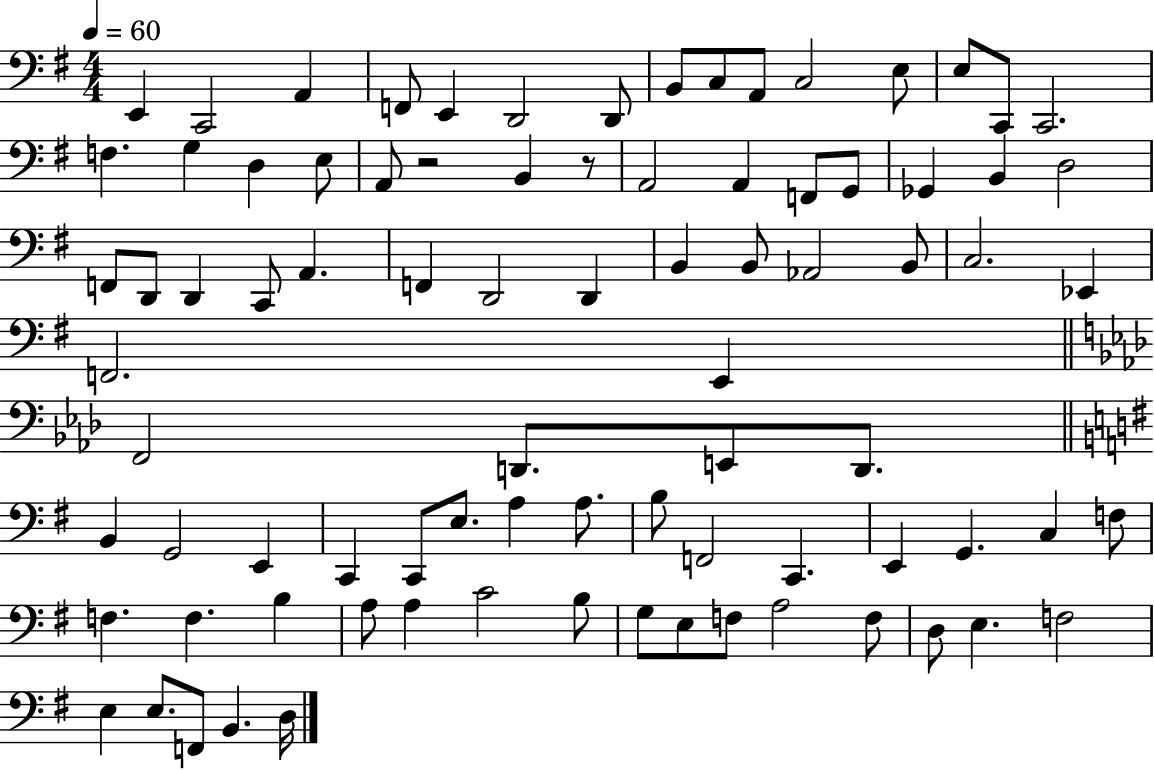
{
  \clef bass
  \numericTimeSignature
  \time 4/4
  \key g \major
  \tempo 4 = 60
  e,4 c,2 a,4 | f,8 e,4 d,2 d,8 | b,8 c8 a,8 c2 e8 | e8 c,8 c,2. | \break f4. g4 d4 e8 | a,8 r2 b,4 r8 | a,2 a,4 f,8 g,8 | ges,4 b,4 d2 | \break f,8 d,8 d,4 c,8 a,4. | f,4 d,2 d,4 | b,4 b,8 aes,2 b,8 | c2. ees,4 | \break f,2. e,4 | \bar "||" \break \key aes \major f,2 d,8. e,8 d,8. | \bar "||" \break \key e \minor b,4 g,2 e,4 | c,4 c,8 e8. a4 a8. | b8 f,2 c,4. | e,4 g,4. c4 f8 | \break f4. f4. b4 | a8 a4 c'2 b8 | g8 e8 f8 a2 f8 | d8 e4. f2 | \break e4 e8. f,8 b,4. d16 | \bar "|."
}